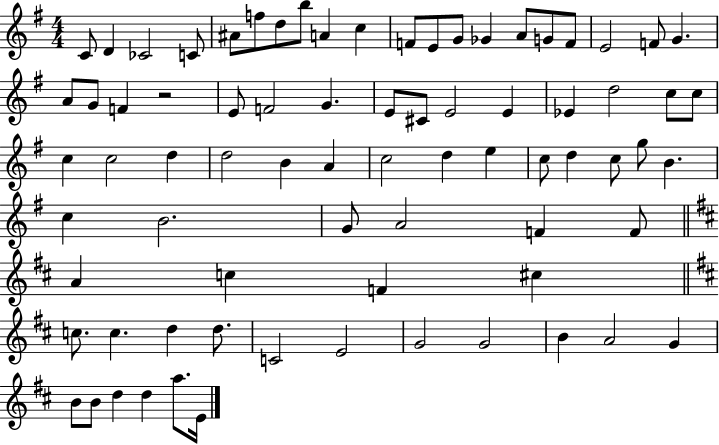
C4/e D4/q Cb4/h C4/e A#4/e F5/e D5/e B5/e A4/q C5/q F4/e E4/e G4/e Gb4/q A4/e G4/e F4/e E4/h F4/e G4/q. A4/e G4/e F4/q R/h E4/e F4/h G4/q. E4/e C#4/e E4/h E4/q Eb4/q D5/h C5/e C5/e C5/q C5/h D5/q D5/h B4/q A4/q C5/h D5/q E5/q C5/e D5/q C5/e G5/e B4/q. C5/q B4/h. G4/e A4/h F4/q F4/e A4/q C5/q F4/q C#5/q C5/e. C5/q. D5/q D5/e. C4/h E4/h G4/h G4/h B4/q A4/h G4/q B4/e B4/e D5/q D5/q A5/e. E4/s